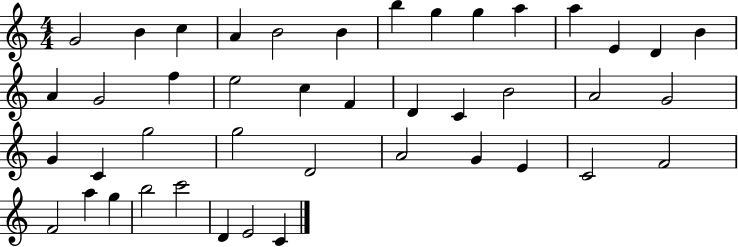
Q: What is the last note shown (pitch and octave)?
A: C4